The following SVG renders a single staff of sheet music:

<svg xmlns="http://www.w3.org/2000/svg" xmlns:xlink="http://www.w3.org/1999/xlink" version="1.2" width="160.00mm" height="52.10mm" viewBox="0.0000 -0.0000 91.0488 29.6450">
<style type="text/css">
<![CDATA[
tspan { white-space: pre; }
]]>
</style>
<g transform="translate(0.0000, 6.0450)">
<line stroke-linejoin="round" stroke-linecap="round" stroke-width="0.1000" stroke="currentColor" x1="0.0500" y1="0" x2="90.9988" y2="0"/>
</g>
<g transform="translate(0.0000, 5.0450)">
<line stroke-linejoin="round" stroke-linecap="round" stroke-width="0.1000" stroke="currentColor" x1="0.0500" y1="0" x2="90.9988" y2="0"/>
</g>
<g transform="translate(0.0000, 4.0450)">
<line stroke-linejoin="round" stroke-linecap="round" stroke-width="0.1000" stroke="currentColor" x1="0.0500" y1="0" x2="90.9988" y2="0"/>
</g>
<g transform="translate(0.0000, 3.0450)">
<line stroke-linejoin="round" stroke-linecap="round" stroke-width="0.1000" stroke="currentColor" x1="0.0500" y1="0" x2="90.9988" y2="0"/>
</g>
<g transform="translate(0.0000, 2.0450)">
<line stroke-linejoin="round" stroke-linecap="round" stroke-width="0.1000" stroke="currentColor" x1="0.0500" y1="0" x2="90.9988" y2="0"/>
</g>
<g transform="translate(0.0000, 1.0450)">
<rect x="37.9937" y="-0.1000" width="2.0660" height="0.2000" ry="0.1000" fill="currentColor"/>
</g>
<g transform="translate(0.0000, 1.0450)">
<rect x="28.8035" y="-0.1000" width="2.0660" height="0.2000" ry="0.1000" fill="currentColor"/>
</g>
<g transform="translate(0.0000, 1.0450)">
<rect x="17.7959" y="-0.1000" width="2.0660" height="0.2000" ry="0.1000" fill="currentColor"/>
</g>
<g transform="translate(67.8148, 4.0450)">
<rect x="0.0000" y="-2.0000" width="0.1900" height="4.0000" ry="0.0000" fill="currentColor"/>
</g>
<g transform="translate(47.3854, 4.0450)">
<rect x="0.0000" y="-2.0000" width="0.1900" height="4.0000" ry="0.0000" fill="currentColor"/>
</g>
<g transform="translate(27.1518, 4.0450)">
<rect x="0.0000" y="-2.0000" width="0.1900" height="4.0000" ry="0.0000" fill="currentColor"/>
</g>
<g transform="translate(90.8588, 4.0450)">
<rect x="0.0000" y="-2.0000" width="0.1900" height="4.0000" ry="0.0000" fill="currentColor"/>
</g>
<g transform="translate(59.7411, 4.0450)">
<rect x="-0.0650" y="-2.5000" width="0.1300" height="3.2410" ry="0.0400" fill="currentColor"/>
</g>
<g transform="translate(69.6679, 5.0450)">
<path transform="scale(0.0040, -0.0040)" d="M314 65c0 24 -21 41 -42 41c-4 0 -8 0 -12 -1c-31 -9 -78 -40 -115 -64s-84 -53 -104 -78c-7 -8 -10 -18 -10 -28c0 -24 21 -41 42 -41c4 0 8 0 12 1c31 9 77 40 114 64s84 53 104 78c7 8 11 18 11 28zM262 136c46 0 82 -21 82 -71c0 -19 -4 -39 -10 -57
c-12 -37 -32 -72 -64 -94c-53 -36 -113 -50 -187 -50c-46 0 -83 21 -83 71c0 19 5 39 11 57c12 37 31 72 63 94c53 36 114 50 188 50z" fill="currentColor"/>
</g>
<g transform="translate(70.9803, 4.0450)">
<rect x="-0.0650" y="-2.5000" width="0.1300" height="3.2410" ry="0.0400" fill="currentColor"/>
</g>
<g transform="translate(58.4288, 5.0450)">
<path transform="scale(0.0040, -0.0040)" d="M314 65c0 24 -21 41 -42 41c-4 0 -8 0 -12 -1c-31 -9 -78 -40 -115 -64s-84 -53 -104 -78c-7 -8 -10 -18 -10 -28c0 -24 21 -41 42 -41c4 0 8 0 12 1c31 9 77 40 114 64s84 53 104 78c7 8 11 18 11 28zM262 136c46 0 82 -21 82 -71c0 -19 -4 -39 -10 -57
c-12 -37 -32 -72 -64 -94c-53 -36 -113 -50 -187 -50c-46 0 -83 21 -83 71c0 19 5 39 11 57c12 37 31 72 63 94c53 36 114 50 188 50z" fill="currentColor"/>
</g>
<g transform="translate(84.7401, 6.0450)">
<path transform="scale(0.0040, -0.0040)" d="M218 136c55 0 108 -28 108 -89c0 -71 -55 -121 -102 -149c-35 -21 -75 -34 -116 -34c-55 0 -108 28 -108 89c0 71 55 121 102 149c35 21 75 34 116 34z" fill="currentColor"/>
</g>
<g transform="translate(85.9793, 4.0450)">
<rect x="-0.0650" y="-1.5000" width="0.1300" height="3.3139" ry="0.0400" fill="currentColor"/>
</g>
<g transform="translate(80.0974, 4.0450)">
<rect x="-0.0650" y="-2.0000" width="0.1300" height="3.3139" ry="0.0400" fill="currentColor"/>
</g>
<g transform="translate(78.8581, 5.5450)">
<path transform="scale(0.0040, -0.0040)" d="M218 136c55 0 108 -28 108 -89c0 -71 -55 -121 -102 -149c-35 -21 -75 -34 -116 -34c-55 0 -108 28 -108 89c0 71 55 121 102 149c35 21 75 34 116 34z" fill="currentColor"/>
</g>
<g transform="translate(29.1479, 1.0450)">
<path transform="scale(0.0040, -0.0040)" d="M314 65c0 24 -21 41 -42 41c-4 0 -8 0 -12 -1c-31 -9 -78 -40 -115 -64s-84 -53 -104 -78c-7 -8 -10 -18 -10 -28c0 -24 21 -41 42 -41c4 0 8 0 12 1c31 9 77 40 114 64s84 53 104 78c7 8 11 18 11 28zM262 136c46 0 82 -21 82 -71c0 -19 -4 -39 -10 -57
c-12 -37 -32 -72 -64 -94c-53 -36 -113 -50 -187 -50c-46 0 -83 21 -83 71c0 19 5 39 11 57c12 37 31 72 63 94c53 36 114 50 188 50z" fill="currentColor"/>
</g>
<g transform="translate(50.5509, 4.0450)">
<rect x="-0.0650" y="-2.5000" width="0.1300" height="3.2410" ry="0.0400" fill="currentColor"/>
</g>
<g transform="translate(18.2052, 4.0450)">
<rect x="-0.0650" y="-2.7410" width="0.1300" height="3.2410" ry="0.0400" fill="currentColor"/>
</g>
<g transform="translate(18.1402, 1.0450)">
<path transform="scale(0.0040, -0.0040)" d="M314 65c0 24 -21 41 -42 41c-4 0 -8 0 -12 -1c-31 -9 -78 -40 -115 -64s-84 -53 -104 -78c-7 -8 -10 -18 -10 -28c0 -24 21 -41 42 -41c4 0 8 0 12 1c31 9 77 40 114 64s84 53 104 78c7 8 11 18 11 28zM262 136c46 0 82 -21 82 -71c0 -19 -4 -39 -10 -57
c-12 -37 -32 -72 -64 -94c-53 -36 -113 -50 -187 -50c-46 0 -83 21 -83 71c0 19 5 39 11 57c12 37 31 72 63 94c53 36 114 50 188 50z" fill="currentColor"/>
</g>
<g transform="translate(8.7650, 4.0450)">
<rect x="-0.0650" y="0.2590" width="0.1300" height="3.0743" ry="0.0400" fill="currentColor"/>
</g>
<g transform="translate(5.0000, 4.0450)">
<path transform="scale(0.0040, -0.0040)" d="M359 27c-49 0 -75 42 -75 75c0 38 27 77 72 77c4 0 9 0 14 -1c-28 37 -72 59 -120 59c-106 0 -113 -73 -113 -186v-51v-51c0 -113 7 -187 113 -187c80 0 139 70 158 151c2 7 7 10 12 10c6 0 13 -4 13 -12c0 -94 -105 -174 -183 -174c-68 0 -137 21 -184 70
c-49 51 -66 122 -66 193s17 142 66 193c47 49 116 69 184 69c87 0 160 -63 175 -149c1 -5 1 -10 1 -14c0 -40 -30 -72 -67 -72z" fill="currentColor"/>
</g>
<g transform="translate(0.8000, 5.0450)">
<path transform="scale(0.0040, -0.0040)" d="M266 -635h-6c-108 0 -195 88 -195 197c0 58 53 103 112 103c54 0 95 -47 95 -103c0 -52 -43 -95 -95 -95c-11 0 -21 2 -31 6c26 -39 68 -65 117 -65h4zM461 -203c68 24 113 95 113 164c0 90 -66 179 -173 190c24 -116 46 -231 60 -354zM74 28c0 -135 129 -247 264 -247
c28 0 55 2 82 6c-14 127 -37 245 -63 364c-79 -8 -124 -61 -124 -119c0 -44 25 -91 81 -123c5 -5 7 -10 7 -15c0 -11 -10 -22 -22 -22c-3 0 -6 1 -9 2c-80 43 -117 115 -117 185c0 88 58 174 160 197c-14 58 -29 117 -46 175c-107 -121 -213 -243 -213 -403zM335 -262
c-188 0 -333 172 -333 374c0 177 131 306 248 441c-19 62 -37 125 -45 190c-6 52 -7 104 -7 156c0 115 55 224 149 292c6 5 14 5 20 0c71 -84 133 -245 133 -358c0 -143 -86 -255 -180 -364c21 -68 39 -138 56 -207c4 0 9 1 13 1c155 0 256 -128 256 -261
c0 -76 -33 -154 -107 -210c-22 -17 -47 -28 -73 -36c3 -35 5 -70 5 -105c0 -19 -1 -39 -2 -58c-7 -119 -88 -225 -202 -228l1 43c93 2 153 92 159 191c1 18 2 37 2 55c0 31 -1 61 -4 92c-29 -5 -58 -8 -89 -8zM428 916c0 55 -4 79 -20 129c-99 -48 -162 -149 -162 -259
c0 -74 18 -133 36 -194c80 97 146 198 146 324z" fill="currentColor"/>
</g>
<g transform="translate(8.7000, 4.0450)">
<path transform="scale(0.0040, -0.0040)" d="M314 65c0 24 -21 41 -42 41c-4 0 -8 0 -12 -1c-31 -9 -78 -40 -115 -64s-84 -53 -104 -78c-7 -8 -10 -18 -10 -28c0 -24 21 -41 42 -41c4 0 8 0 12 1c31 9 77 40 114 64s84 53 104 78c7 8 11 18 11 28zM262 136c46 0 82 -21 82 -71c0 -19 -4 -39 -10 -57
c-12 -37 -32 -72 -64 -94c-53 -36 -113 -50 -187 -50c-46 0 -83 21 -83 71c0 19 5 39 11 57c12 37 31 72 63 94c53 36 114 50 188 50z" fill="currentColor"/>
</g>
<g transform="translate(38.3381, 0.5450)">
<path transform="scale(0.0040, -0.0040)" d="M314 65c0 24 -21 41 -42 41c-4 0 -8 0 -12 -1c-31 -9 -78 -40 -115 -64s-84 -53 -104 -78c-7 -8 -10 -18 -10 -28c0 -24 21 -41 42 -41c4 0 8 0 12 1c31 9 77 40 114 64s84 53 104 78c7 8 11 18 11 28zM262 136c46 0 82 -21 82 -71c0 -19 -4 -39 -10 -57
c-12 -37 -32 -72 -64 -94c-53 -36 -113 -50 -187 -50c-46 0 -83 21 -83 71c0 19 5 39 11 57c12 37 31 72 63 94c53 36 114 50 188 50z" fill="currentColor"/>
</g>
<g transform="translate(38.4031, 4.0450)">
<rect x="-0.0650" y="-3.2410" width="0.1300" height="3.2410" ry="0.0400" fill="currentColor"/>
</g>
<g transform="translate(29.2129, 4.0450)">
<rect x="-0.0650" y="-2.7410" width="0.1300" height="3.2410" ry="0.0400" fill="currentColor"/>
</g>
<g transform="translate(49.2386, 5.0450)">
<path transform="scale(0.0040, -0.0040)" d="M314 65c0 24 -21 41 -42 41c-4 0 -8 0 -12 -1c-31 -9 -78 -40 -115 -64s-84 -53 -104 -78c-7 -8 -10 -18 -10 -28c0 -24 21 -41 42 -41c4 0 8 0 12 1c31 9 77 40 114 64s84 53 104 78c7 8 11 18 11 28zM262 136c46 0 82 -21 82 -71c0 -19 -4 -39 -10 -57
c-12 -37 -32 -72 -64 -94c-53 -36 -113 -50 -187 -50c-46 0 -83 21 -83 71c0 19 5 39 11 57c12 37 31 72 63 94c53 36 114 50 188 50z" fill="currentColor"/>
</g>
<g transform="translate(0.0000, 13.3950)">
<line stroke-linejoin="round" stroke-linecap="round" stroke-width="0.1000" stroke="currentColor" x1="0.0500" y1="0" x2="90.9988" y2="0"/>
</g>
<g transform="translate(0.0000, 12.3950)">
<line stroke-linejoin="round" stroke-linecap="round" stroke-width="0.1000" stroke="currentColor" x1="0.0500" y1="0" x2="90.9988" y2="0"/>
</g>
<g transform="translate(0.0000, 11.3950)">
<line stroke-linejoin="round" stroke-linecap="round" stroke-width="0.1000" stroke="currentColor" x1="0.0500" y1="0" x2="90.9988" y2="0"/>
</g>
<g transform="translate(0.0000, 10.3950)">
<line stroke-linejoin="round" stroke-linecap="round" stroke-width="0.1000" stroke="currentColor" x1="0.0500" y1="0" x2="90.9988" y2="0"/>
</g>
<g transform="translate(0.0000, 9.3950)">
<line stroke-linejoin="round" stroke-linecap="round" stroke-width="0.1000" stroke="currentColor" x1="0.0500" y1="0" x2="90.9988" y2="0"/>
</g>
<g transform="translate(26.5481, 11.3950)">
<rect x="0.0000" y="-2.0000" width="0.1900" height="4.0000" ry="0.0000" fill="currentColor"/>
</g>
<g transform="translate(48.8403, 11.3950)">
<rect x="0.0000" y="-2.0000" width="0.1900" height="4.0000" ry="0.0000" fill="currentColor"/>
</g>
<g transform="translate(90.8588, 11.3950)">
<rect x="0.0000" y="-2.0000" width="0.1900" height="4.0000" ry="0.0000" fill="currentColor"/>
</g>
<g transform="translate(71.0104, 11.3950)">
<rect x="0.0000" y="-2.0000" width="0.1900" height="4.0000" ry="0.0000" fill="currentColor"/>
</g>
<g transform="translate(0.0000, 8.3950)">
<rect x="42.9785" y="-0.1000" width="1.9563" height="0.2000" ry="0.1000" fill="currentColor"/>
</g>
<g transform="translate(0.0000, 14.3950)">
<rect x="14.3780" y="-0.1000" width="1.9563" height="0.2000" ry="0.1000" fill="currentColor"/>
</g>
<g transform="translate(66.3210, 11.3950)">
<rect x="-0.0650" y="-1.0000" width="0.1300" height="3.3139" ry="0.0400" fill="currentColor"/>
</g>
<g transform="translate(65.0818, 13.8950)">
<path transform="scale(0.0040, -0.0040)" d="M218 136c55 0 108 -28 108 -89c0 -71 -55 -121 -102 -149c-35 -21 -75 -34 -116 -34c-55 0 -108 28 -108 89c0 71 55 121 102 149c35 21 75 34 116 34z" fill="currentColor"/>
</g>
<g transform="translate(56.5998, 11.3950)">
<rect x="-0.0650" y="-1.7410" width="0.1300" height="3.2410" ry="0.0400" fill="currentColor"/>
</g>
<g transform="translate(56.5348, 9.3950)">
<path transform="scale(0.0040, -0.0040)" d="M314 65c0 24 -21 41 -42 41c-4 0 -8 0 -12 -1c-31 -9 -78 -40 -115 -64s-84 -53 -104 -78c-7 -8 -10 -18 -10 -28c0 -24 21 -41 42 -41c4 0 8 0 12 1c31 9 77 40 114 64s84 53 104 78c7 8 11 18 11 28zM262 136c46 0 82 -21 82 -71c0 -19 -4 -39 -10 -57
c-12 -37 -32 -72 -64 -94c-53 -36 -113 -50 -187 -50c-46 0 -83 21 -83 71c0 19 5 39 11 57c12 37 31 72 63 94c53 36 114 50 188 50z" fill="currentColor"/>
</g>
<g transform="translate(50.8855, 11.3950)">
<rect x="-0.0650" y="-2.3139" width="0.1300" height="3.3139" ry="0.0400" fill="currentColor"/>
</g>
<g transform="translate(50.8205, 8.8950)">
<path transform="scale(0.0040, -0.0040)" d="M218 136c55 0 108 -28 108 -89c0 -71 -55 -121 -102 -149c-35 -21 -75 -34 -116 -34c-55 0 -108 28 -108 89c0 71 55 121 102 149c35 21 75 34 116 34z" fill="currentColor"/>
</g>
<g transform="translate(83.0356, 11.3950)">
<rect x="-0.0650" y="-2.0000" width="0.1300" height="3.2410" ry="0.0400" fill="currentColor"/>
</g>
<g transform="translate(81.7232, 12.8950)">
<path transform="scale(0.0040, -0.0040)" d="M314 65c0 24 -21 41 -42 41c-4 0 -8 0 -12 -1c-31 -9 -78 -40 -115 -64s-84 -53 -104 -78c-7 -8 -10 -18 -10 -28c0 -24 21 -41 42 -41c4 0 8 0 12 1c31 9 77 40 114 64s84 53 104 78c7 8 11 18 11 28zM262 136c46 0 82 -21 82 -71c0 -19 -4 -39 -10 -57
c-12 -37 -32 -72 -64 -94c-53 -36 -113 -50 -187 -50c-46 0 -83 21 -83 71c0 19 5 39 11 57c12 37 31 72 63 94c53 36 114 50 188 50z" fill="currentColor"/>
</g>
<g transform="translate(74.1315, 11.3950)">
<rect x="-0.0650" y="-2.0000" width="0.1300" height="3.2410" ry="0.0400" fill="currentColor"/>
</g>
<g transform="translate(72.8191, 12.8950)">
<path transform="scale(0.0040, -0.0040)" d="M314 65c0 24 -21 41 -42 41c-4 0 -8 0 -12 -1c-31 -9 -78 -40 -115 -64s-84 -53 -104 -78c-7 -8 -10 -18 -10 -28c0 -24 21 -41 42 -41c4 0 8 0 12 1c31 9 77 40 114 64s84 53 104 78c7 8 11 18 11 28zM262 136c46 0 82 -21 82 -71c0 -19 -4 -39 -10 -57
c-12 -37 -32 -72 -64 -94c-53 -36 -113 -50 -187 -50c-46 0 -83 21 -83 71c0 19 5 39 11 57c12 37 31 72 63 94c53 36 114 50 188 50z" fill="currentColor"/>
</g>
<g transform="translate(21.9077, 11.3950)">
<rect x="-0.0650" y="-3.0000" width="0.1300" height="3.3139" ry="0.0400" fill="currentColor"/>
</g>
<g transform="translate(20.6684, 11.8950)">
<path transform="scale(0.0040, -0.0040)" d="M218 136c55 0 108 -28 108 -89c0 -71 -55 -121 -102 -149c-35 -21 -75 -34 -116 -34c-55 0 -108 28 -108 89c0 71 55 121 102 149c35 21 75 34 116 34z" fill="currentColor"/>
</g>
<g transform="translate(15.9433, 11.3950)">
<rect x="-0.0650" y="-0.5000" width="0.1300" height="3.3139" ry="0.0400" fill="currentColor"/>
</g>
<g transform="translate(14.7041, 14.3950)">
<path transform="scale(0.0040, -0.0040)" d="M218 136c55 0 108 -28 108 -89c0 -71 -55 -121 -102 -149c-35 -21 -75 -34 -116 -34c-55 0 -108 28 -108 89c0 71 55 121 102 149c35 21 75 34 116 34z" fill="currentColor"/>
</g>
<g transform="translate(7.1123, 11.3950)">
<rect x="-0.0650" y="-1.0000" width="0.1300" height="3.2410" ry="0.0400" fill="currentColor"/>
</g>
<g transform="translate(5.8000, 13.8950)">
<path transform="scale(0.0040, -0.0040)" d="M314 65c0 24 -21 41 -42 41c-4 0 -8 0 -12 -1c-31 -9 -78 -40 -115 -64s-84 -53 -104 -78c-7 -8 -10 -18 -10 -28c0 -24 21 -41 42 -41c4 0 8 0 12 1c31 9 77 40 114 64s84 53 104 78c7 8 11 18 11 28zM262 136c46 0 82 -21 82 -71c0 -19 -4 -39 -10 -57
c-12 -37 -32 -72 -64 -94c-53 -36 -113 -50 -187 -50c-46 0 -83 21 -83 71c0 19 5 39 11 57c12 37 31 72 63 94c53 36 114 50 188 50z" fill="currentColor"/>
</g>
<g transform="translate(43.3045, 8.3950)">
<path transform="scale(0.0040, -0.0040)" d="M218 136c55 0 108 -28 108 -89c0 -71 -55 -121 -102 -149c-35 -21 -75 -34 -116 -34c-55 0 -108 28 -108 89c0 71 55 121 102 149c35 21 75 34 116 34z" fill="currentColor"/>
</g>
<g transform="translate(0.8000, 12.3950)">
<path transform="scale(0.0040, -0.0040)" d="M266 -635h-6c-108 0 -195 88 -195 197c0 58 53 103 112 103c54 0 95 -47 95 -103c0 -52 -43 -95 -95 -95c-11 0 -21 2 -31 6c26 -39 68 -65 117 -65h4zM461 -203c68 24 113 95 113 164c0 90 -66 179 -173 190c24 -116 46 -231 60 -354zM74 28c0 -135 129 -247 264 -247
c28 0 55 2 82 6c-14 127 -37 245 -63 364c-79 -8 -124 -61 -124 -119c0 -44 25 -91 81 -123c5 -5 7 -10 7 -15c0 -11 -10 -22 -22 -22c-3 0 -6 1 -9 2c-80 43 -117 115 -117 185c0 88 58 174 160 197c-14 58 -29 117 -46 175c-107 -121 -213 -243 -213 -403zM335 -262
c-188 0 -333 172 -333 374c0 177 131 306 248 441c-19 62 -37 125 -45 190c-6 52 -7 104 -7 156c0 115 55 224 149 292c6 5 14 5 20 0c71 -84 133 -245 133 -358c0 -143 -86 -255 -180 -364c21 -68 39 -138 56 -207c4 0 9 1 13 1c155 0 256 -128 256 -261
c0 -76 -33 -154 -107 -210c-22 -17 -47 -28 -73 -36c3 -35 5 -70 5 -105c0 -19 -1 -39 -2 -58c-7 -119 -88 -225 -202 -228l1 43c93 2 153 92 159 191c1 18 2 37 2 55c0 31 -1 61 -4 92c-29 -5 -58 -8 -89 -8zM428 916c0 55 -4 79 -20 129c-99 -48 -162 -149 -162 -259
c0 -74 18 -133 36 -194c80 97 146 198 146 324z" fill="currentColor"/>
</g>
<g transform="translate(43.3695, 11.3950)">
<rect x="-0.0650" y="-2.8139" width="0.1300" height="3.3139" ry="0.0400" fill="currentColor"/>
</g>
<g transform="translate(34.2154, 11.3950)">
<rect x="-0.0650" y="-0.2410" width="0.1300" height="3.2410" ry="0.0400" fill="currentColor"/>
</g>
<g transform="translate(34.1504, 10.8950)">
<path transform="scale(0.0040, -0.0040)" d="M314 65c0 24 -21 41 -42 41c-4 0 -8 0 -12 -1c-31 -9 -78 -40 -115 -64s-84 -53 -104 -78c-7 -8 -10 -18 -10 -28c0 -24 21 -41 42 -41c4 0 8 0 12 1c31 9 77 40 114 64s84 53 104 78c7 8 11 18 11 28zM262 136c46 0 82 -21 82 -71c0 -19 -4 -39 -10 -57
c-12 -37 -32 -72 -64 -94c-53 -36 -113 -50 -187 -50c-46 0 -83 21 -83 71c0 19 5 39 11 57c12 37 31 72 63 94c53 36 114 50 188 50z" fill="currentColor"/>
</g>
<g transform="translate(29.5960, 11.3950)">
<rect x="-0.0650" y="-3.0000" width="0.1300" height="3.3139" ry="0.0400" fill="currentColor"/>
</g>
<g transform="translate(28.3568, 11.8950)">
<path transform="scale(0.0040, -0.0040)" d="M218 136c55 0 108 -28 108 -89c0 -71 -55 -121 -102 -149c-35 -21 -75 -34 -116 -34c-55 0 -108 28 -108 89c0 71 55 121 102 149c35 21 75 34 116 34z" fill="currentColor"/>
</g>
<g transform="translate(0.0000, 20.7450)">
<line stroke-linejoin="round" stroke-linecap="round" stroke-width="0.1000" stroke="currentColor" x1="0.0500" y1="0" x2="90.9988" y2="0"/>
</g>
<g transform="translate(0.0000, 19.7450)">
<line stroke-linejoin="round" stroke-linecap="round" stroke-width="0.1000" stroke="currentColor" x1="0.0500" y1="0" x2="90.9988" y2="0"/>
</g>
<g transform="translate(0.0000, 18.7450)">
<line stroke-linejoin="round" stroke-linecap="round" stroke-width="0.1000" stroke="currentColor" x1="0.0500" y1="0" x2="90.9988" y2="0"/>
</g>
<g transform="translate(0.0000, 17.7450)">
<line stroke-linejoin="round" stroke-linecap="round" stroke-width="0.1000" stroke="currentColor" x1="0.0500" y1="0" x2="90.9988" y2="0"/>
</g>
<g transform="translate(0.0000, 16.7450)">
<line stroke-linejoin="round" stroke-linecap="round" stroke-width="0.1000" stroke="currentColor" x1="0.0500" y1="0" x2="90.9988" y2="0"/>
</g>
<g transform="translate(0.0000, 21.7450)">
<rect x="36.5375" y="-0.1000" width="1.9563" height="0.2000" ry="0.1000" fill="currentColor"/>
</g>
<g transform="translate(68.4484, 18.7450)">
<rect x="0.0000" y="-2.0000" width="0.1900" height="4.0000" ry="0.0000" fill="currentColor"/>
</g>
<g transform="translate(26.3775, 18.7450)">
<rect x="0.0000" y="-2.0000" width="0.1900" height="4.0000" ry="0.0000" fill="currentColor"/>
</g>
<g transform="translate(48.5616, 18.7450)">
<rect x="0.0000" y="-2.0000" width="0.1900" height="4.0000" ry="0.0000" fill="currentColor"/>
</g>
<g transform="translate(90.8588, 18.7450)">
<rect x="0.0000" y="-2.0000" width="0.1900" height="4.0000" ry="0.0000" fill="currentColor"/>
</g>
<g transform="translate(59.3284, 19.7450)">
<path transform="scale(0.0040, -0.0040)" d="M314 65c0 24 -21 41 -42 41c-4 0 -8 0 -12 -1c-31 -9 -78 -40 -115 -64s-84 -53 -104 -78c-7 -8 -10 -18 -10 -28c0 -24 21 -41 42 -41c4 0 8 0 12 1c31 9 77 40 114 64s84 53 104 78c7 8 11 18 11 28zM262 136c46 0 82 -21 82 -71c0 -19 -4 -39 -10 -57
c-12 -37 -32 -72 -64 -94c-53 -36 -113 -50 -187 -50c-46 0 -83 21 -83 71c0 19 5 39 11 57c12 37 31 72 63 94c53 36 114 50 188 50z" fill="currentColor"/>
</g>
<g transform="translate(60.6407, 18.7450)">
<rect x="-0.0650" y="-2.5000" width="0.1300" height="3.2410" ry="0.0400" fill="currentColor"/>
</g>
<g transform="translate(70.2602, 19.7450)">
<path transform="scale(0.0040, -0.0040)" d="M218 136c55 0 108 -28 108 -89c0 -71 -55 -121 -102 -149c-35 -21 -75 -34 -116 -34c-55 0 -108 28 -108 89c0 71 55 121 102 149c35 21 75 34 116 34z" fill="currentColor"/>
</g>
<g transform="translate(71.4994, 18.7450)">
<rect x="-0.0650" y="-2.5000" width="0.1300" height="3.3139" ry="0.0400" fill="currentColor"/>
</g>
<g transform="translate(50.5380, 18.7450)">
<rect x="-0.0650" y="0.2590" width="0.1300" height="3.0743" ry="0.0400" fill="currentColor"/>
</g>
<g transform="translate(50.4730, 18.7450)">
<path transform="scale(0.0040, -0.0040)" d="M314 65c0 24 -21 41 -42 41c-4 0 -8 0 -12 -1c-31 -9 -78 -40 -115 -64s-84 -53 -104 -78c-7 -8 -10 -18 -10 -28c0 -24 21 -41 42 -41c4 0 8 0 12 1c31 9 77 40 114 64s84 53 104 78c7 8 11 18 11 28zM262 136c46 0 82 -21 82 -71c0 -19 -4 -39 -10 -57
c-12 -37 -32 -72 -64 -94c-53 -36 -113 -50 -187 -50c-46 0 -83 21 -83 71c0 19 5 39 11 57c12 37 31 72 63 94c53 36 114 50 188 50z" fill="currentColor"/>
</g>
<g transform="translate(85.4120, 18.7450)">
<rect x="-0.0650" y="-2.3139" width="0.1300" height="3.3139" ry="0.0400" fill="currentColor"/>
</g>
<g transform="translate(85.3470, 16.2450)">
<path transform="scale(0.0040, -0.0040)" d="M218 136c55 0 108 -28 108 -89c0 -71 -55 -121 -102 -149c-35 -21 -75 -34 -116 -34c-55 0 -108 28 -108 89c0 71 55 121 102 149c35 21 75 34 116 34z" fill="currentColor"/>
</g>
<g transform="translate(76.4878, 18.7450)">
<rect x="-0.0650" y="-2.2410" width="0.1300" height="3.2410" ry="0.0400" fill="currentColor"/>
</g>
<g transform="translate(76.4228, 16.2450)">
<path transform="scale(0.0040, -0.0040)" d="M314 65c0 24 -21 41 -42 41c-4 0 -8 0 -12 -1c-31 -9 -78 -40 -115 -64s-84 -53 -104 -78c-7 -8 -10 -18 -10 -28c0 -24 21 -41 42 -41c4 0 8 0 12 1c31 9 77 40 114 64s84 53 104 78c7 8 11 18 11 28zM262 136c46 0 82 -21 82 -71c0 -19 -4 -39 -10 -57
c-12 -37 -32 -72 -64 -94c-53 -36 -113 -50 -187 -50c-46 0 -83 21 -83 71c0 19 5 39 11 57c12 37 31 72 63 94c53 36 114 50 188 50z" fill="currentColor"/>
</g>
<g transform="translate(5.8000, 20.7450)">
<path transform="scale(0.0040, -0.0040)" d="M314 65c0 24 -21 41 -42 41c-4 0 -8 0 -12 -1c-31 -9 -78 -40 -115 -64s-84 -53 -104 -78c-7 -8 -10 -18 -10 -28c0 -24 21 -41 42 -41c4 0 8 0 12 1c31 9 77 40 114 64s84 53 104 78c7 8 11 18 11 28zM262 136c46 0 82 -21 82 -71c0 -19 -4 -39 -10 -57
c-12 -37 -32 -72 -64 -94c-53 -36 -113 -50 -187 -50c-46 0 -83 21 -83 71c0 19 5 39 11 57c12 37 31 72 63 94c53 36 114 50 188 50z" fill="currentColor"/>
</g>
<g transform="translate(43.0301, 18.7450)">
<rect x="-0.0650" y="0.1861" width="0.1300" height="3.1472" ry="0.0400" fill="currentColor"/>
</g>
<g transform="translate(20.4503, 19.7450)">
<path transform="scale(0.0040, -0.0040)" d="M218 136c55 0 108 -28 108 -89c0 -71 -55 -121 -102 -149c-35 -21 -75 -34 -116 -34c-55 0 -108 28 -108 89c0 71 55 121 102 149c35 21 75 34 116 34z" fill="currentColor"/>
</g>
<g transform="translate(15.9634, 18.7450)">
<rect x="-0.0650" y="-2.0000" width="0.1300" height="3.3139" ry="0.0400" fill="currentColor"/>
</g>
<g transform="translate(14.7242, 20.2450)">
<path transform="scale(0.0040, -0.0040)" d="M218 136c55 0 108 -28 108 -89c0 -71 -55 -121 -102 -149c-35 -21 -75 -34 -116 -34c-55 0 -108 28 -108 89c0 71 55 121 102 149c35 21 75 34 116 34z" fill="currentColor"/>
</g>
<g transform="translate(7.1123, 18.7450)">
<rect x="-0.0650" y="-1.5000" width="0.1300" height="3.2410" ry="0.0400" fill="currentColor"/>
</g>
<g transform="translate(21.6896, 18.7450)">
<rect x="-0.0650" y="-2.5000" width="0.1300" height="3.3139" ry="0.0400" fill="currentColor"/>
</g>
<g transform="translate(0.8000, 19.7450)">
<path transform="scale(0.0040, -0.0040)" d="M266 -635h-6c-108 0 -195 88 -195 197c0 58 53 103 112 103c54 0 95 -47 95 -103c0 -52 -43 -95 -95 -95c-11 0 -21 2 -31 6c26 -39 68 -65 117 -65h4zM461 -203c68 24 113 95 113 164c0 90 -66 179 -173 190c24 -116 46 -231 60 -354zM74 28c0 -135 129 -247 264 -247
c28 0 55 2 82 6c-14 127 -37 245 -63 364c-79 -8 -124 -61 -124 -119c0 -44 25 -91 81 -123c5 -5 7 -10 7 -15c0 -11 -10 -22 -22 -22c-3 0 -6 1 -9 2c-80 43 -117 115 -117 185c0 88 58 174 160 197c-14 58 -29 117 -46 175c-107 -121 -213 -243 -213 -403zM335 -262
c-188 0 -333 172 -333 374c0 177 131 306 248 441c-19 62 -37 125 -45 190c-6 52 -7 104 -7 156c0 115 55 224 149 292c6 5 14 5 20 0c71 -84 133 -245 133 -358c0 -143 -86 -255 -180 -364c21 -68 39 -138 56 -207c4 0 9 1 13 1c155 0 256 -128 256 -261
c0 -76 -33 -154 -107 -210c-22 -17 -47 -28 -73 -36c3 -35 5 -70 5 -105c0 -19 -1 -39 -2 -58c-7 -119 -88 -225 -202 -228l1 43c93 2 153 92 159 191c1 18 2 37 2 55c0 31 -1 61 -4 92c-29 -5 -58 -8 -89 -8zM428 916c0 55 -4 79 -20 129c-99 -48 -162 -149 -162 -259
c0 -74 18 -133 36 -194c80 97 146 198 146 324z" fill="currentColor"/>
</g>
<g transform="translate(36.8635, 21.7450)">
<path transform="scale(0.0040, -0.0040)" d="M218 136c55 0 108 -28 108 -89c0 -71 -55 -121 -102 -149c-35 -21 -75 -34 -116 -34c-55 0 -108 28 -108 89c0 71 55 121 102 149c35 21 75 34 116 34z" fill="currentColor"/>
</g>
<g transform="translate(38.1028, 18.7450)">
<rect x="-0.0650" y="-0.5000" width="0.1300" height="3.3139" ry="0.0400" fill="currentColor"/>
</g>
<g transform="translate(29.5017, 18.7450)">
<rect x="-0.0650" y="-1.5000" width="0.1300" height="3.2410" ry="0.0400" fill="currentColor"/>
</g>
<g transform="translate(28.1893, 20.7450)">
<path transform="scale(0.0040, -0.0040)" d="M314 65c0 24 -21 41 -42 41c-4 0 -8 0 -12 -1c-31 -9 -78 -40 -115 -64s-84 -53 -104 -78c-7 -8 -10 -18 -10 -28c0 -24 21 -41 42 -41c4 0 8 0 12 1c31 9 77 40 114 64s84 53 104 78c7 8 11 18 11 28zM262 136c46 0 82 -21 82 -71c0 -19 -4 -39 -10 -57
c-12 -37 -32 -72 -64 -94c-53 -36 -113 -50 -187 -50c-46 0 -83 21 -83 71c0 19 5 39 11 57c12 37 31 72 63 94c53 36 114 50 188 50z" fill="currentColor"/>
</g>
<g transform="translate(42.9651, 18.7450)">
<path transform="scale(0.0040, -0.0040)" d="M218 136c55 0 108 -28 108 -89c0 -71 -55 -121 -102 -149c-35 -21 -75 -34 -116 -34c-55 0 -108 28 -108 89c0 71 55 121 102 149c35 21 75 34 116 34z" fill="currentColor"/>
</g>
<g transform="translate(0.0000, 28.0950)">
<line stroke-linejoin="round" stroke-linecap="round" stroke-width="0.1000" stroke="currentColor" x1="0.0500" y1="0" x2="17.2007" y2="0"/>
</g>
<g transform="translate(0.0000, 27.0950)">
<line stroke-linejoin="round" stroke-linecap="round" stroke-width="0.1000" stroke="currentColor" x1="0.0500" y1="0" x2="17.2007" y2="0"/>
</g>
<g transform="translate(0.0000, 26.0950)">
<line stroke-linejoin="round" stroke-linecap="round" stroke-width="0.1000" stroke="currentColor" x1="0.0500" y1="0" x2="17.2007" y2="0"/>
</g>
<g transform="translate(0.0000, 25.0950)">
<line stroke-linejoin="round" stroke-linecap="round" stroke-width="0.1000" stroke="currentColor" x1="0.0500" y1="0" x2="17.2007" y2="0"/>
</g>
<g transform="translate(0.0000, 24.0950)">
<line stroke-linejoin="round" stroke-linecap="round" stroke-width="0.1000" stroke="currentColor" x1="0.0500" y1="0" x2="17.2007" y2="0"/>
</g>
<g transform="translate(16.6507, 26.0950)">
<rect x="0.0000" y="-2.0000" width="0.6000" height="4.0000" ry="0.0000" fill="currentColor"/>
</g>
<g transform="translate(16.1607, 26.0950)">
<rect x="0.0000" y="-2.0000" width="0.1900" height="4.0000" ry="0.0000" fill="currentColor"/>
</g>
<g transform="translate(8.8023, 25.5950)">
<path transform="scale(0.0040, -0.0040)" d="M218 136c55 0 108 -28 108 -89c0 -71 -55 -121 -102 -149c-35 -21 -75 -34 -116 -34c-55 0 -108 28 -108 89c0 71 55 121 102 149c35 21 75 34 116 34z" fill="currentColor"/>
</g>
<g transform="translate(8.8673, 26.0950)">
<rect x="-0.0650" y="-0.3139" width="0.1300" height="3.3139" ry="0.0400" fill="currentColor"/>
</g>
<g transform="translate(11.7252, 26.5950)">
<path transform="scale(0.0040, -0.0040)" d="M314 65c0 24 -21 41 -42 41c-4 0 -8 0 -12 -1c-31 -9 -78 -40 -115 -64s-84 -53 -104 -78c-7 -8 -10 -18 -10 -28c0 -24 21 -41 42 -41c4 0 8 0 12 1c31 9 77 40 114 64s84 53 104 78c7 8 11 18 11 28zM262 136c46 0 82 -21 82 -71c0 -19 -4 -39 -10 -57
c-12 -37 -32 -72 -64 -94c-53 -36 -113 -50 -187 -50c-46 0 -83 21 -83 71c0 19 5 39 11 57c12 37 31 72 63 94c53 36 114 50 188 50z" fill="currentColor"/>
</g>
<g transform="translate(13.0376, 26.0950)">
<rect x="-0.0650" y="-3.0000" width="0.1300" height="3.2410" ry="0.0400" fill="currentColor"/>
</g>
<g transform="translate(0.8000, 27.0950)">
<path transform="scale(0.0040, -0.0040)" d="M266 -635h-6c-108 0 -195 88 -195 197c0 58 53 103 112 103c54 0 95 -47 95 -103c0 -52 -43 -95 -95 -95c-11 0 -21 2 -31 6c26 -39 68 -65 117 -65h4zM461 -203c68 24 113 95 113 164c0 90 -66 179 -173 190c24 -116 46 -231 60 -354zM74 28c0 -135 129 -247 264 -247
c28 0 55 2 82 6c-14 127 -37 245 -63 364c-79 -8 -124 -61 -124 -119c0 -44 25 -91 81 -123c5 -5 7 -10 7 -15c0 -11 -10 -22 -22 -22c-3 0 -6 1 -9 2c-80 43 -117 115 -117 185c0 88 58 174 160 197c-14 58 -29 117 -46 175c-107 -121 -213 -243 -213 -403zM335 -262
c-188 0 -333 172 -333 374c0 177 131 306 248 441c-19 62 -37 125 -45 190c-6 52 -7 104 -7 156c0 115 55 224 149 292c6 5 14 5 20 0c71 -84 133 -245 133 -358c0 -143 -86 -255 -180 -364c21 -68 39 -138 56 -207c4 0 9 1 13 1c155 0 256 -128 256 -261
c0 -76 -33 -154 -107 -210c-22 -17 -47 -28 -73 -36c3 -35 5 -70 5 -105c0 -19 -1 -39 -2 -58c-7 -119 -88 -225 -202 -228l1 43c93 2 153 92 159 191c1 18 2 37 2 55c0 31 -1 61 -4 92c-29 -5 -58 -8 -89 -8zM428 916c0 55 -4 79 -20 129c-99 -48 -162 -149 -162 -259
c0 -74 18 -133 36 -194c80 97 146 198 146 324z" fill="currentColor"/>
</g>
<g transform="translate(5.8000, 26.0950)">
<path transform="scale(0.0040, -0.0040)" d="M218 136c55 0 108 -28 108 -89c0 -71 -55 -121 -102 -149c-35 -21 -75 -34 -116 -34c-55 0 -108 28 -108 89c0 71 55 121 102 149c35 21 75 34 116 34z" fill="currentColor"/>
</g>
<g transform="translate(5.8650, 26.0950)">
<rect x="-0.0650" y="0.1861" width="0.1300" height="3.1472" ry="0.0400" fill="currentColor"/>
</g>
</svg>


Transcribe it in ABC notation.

X:1
T:
M:C
L:1/8
K:C
B4 a4 | a4 b4 | G4 G4 | G4 F2 E2 |
D4 C2 A2 | A2 c4 a2 | g2 f4 D2 | F4 F4 |
E4 F2 G2 | E4 C2 B2 | B4 G4 | G2 g4 g2 |
B2 c2 A4 |]